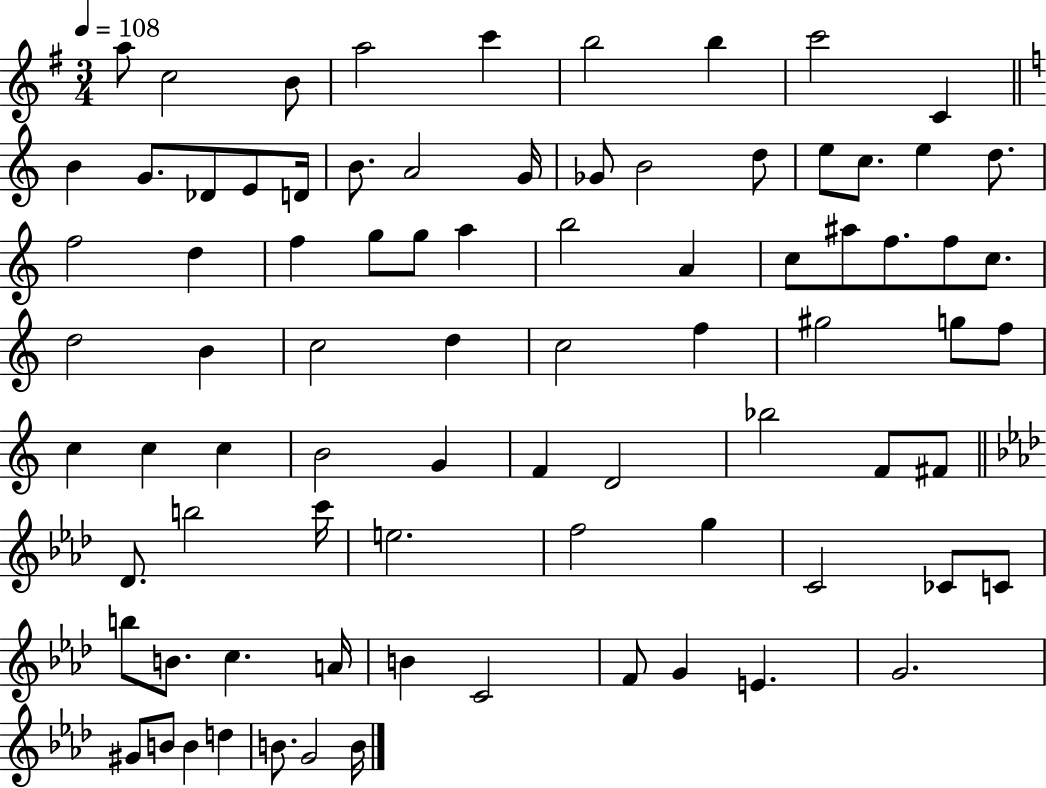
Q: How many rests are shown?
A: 0